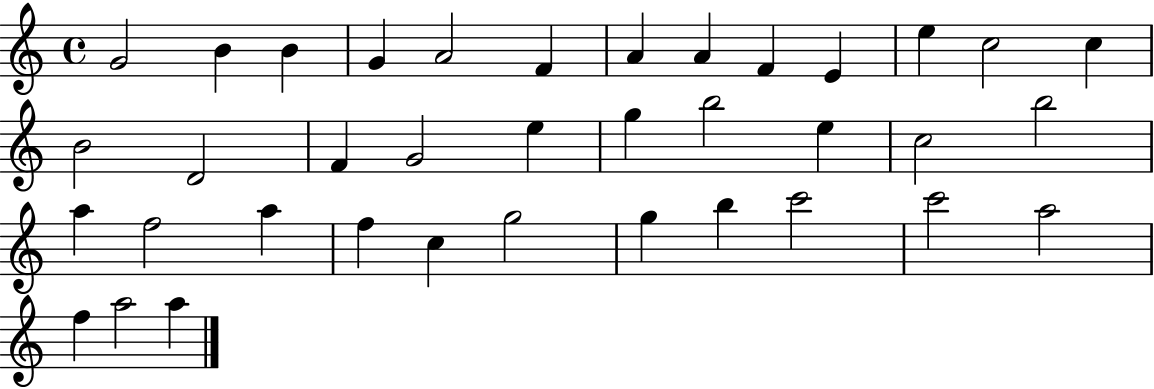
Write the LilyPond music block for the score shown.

{
  \clef treble
  \time 4/4
  \defaultTimeSignature
  \key c \major
  g'2 b'4 b'4 | g'4 a'2 f'4 | a'4 a'4 f'4 e'4 | e''4 c''2 c''4 | \break b'2 d'2 | f'4 g'2 e''4 | g''4 b''2 e''4 | c''2 b''2 | \break a''4 f''2 a''4 | f''4 c''4 g''2 | g''4 b''4 c'''2 | c'''2 a''2 | \break f''4 a''2 a''4 | \bar "|."
}